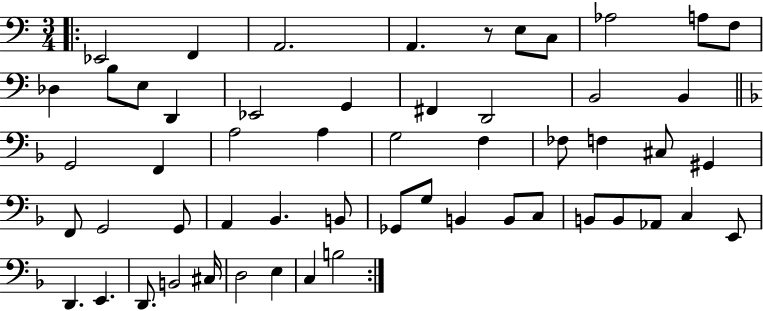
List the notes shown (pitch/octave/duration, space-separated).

Eb2/h F2/q A2/h. A2/q. R/e E3/e C3/e Ab3/h A3/e F3/e Db3/q B3/e E3/e D2/q Eb2/h G2/q F#2/q D2/h B2/h B2/q G2/h F2/q A3/h A3/q G3/h F3/q Fb3/e F3/q C#3/e G#2/q F2/e G2/h G2/e A2/q Bb2/q. B2/e Gb2/e G3/e B2/q B2/e C3/e B2/e B2/e Ab2/e C3/q E2/e D2/q. E2/q. D2/e. B2/h C#3/s D3/h E3/q C3/q B3/h